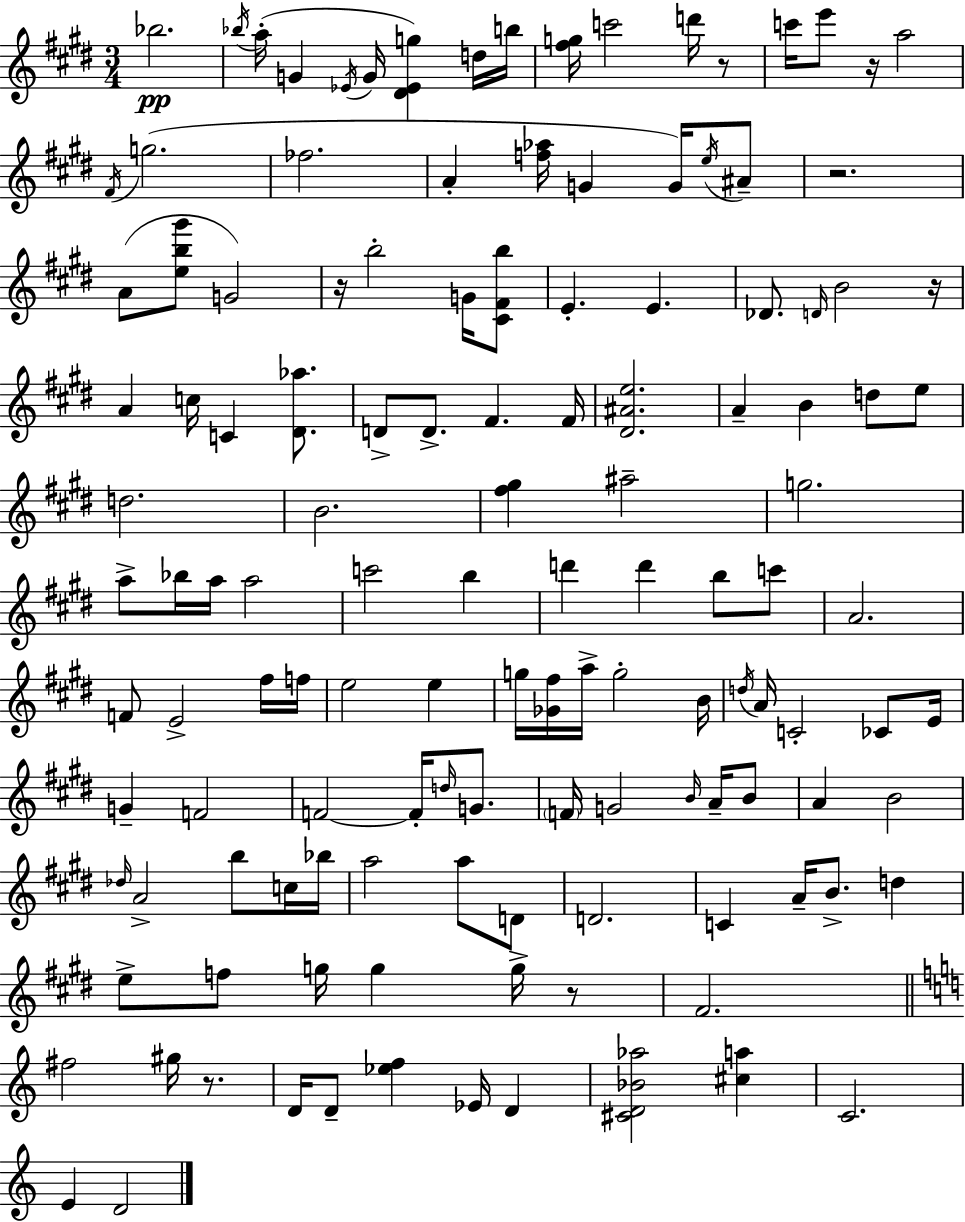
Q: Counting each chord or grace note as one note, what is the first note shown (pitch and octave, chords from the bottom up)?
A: Bb5